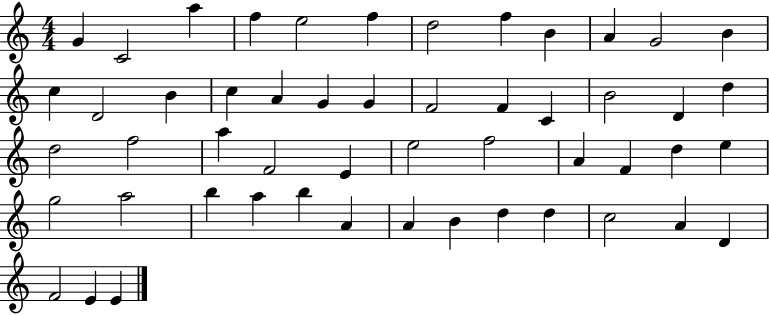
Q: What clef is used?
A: treble